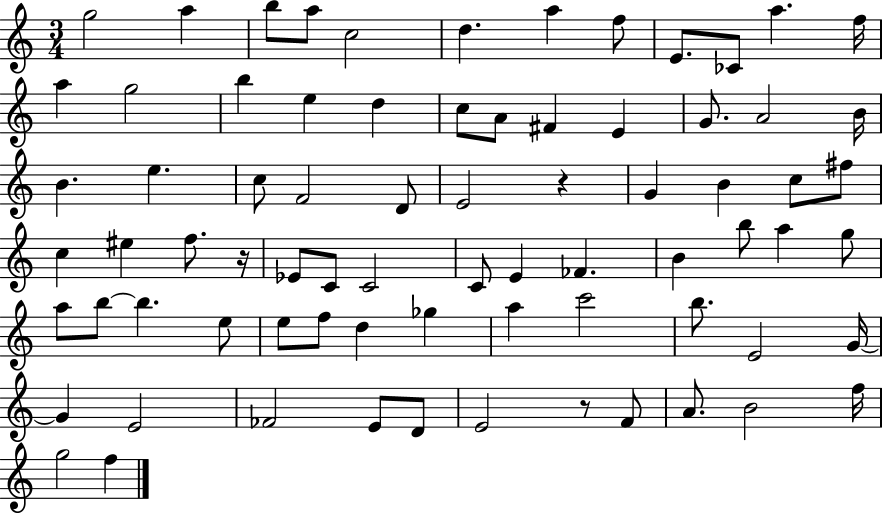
G5/h A5/q B5/e A5/e C5/h D5/q. A5/q F5/e E4/e. Cb4/e A5/q. F5/s A5/q G5/h B5/q E5/q D5/q C5/e A4/e F#4/q E4/q G4/e. A4/h B4/s B4/q. E5/q. C5/e F4/h D4/e E4/h R/q G4/q B4/q C5/e F#5/e C5/q E#5/q F5/e. R/s Eb4/e C4/e C4/h C4/e E4/q Fb4/q. B4/q B5/e A5/q G5/e A5/e B5/e B5/q. E5/e E5/e F5/e D5/q Gb5/q A5/q C6/h B5/e. E4/h G4/s G4/q E4/h Fb4/h E4/e D4/e E4/h R/e F4/e A4/e. B4/h F5/s G5/h F5/q